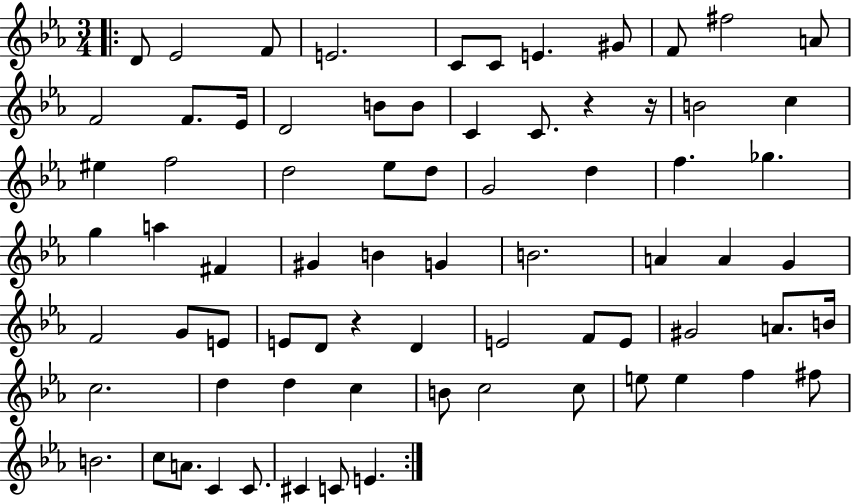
D4/e Eb4/h F4/e E4/h. C4/e C4/e E4/q. G#4/e F4/e F#5/h A4/e F4/h F4/e. Eb4/s D4/h B4/e B4/e C4/q C4/e. R/q R/s B4/h C5/q E#5/q F5/h D5/h Eb5/e D5/e G4/h D5/q F5/q. Gb5/q. G5/q A5/q F#4/q G#4/q B4/q G4/q B4/h. A4/q A4/q G4/q F4/h G4/e E4/e E4/e D4/e R/q D4/q E4/h F4/e E4/e G#4/h A4/e. B4/s C5/h. D5/q D5/q C5/q B4/e C5/h C5/e E5/e E5/q F5/q F#5/e B4/h. C5/e A4/e. C4/q C4/e. C#4/q C4/e E4/q.